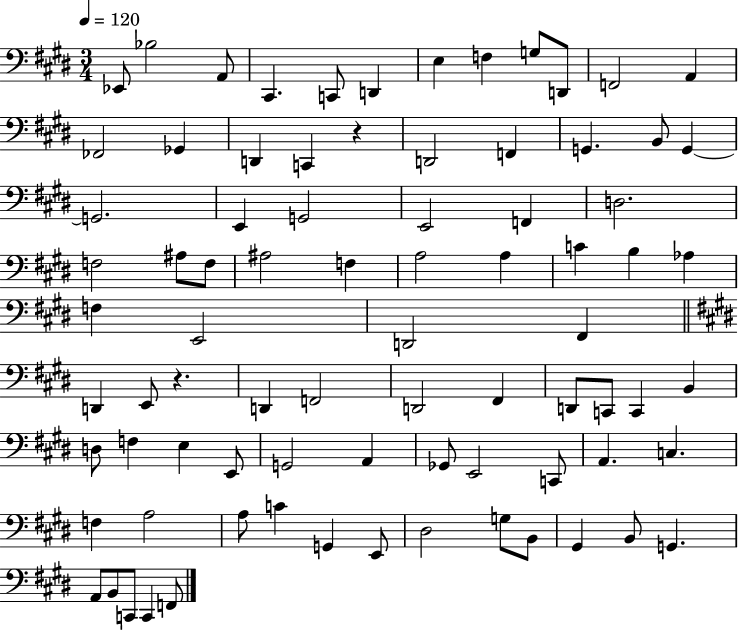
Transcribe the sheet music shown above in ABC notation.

X:1
T:
M:3/4
L:1/8
Q:1/4=120
K:E clef=bass
_E,, _B,4 A,, | C,,3 =C,, =D,,2 | E,2 =F,2 =G, =D,, | =F,,4 A,,2 |
_F,,4 _G,,2 | =D,,2 =C,,2 z2 | =D,,4 =F,,2 | =G,,3 B,, =G,,2- |
=G,,6 | E,,2 =G,,4 | E,,4 =F,,2 | =D,6 |
=F,4 ^A, =F, | ^A,4 =F,2 | A,4 A,2 | =C2 B,2 _A,2 |
=F,2 E,,4 | =D,,4 F,,2 ||
K:E clef=bass
=D,,2 E,, z3 | =D,,2 =F,,4 | =D,,4 F,,2 | =D,, =C,, =C,,2 B,,2 |
=D, =F,2 E,2 E,, | =G,,4 A,,2 | _G,, E,,4 =C,, | A,,3 =C,3 |
=F,2 A,4 | A, =C2 =G,,2 E,, | D,4 =G, B,, | G,,2 B,, =G,,3 |
A,, B,, =C,, =C,,2 =F,, |]